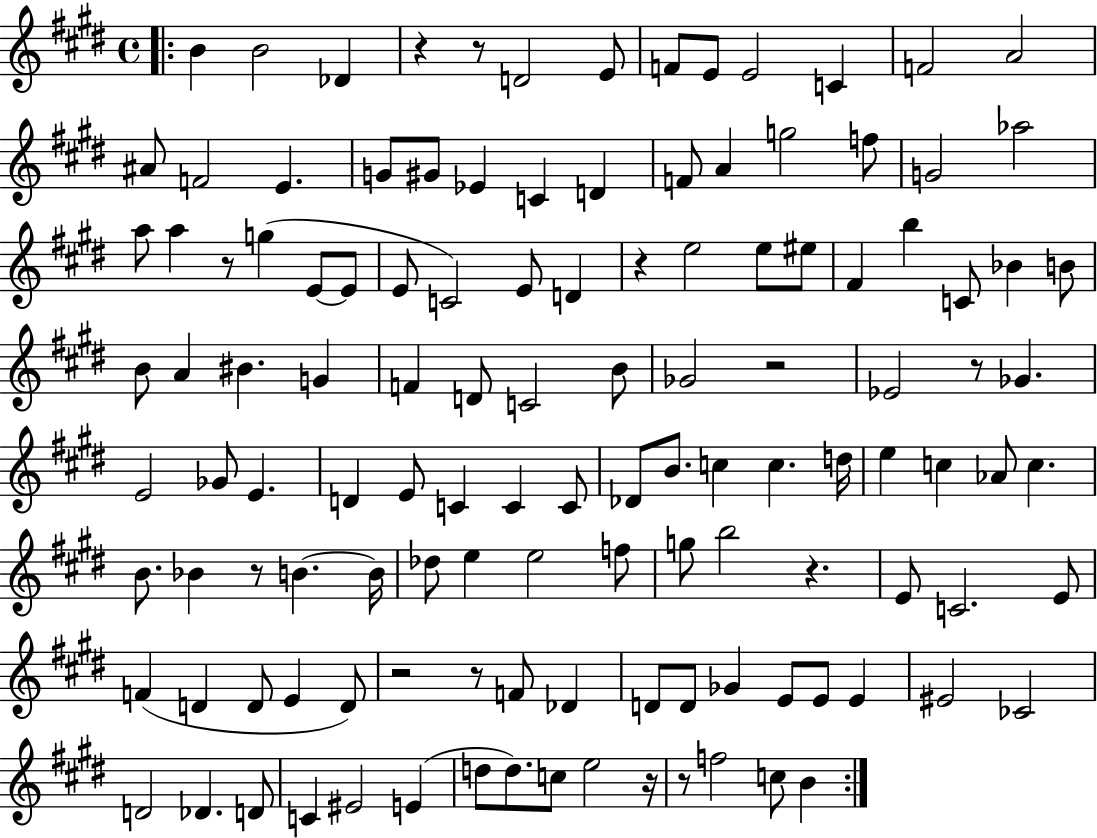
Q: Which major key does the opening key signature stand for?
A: E major